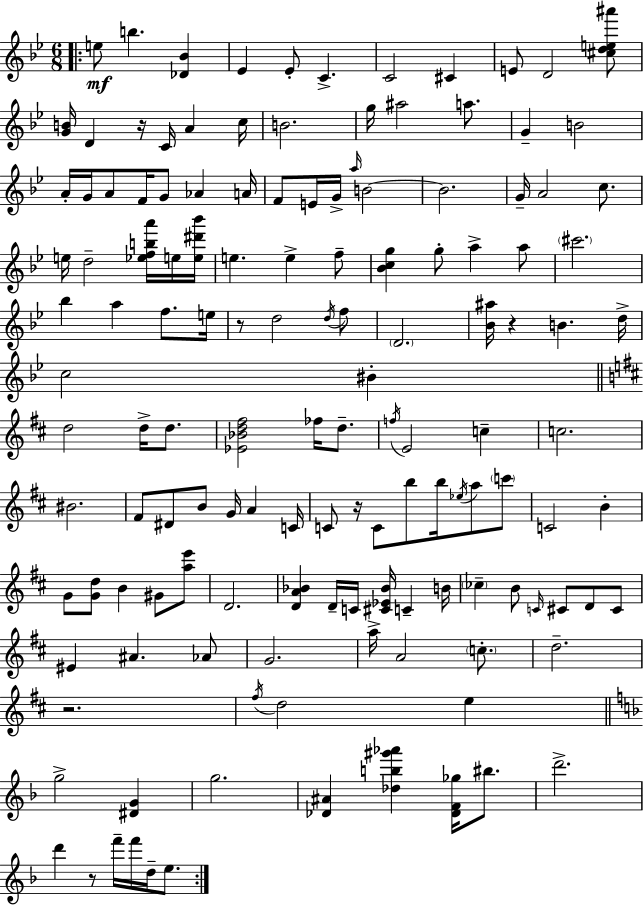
{
  \clef treble
  \numericTimeSignature
  \time 6/8
  \key g \minor
  \repeat volta 2 { \bar ".|:" e''8\mf b''4. <des' bes'>4 | ees'4 ees'8-. c'4.-> | c'2 cis'4 | e'8 d'2 <cis'' d'' e'' ais'''>8 | \break <g' b'>16 d'4 r16 c'16 a'4 c''16 | b'2. | g''16 ais''2 a''8. | g'4-- b'2 | \break a'16-. g'16 a'8 f'16 g'8 aes'4 a'16 | f'8 e'16 g'16-> \grace { a''16 } b'2~ | b'2. | g'16-- a'2 c''8. | \break e''16 d''2-- <ees'' f'' b'' a'''>16 e''16 <e'' dis''' bes'''>16 | e''4. e''4-> f''8-- | <bes' c'' g''>4 g''8-. a''4-> a''8 | \parenthesize cis'''2. | \break bes''4 a''4 f''8. e''16 | r8 d''2 \acciaccatura { d''16 } f''8 | \parenthesize d'2. | <bes' ais''>16 r4 b'4. d''16-> | \break c''2 bis'4-. | \bar "||" \break \key d \major d''2 d''16-> d''8. | <ees' bes' d'' fis''>2 fes''16 d''8.-- | \acciaccatura { f''16 } e'2 c''4-- | c''2. | \break bis'2. | fis'8 dis'8 b'8 g'16 a'4 c'16 | c'8 r16 c'8 b''8 b''16 \acciaccatura { ees''16 } a''8 \parenthesize c'''8 | c'2 b'4-. | \break g'8 <g' d''>8 b'4 gis'8 <a'' e'''>8 | d'2. | <d' a' bes'>4 d'16-- c'16 <cis' ees' bes'>16 c'4-- b'16 | \parenthesize ces''4-- b'8 \grace { c'16 } cis'8 d'8 cis'8 | \break eis'4 ais'4. aes'8 | g'2. | a''16-> a'2 \parenthesize c''8.-. | d''2.-- | \break r2. | \acciaccatura { fis''16 } d''2 e''4 | \bar "||" \break \key f \major g''2-> <dis' g'>4 | g''2. | <des' ais'>4 <des'' b'' gis''' aes'''>4 <des' f' ges''>16 bis''8. | d'''2.-> | \break d'''4 r8 f'''16-- f'''16 d''16-- e''8. | }
}